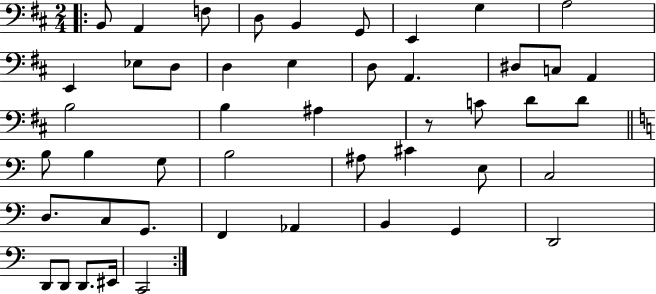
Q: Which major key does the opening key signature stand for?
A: D major